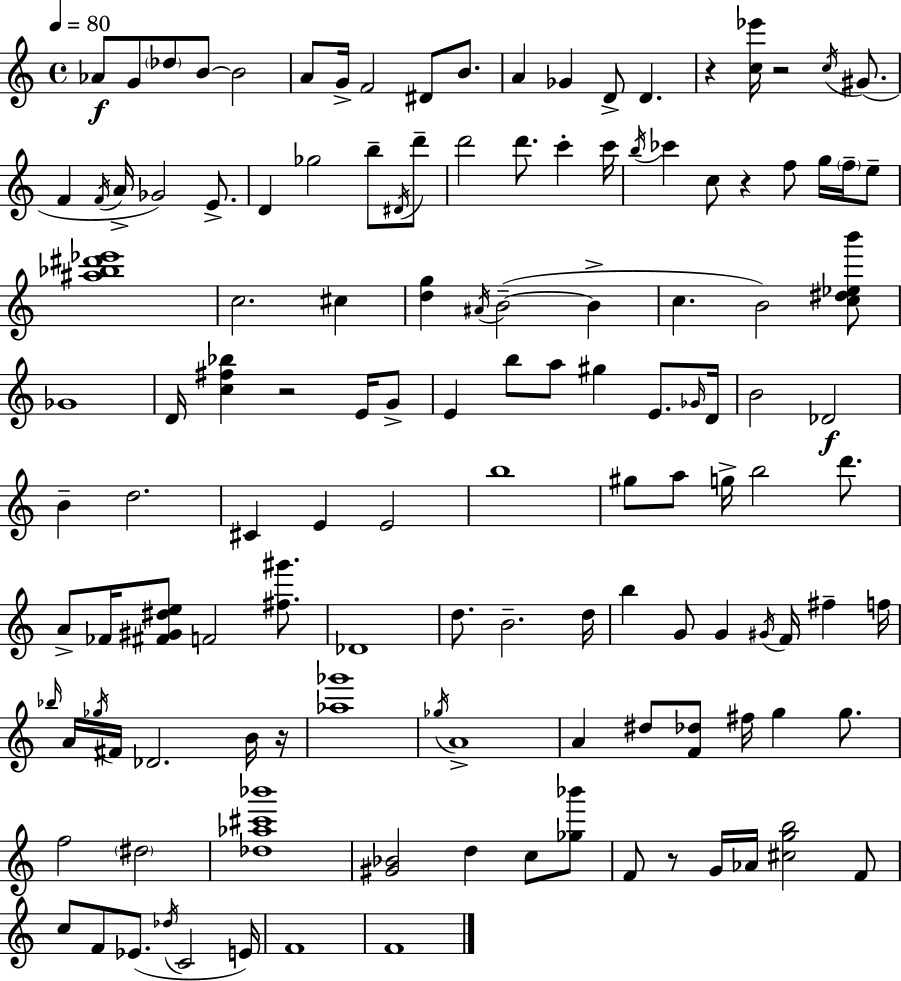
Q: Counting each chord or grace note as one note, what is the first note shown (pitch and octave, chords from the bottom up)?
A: Ab4